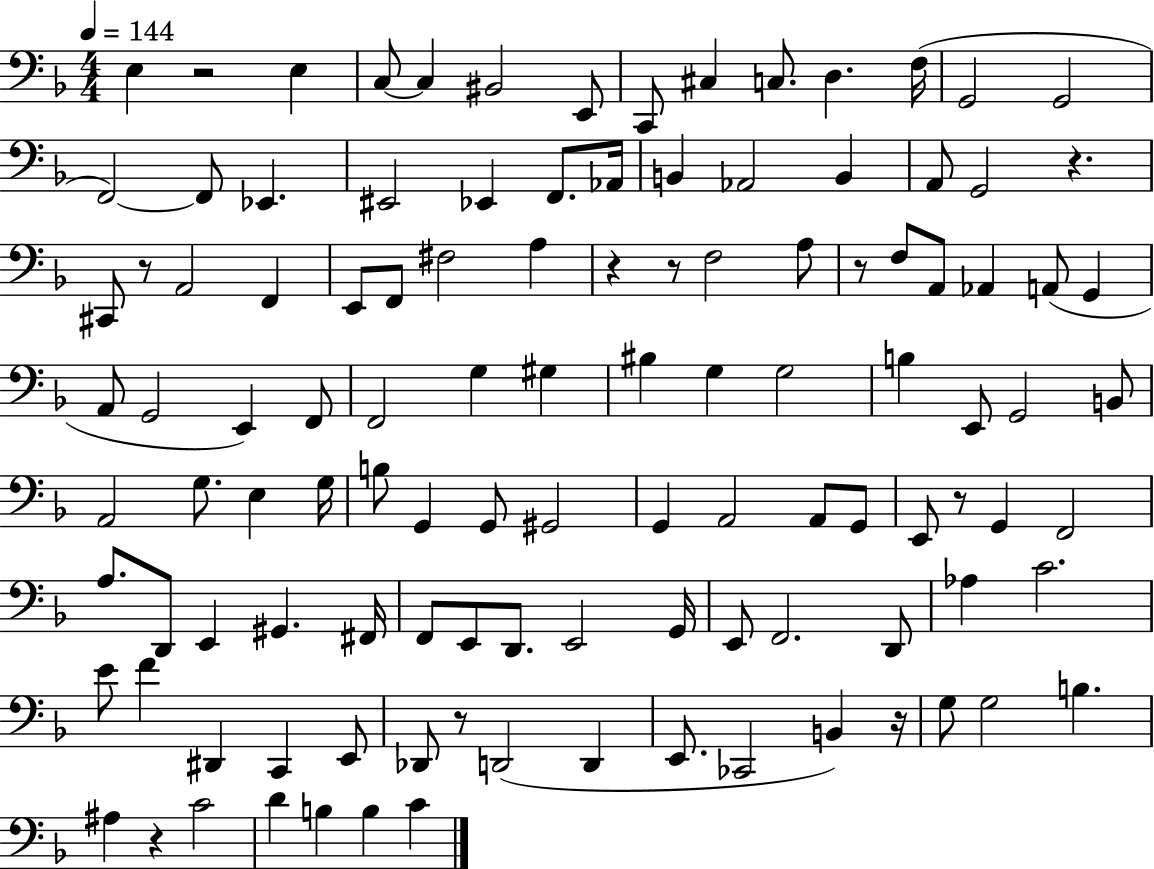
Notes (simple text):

E3/q R/h E3/q C3/e C3/q B#2/h E2/e C2/e C#3/q C3/e. D3/q. F3/s G2/h G2/h F2/h F2/e Eb2/q. E#2/h Eb2/q F2/e. Ab2/s B2/q Ab2/h B2/q A2/e G2/h R/q. C#2/e R/e A2/h F2/q E2/e F2/e F#3/h A3/q R/q R/e F3/h A3/e R/e F3/e A2/e Ab2/q A2/e G2/q A2/e G2/h E2/q F2/e F2/h G3/q G#3/q B#3/q G3/q G3/h B3/q E2/e G2/h B2/e A2/h G3/e. E3/q G3/s B3/e G2/q G2/e G#2/h G2/q A2/h A2/e G2/e E2/e R/e G2/q F2/h A3/e. D2/e E2/q G#2/q. F#2/s F2/e E2/e D2/e. E2/h G2/s E2/e F2/h. D2/e Ab3/q C4/h. E4/e F4/q D#2/q C2/q E2/e Db2/e R/e D2/h D2/q E2/e. Cb2/h B2/q R/s G3/e G3/h B3/q. A#3/q R/q C4/h D4/q B3/q B3/q C4/q